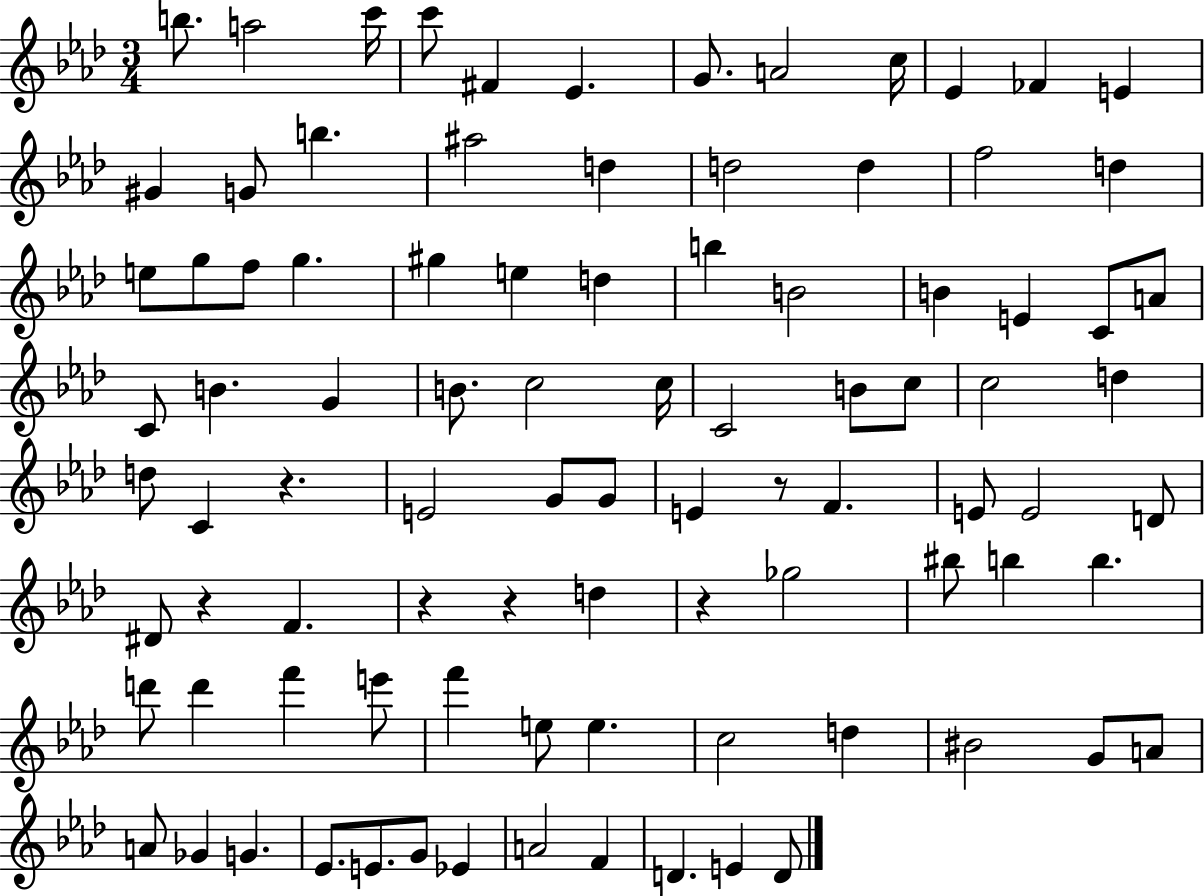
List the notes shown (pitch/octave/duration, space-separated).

B5/e. A5/h C6/s C6/e F#4/q Eb4/q. G4/e. A4/h C5/s Eb4/q Fb4/q E4/q G#4/q G4/e B5/q. A#5/h D5/q D5/h D5/q F5/h D5/q E5/e G5/e F5/e G5/q. G#5/q E5/q D5/q B5/q B4/h B4/q E4/q C4/e A4/e C4/e B4/q. G4/q B4/e. C5/h C5/s C4/h B4/e C5/e C5/h D5/q D5/e C4/q R/q. E4/h G4/e G4/e E4/q R/e F4/q. E4/e E4/h D4/e D#4/e R/q F4/q. R/q R/q D5/q R/q Gb5/h B#5/e B5/q B5/q. D6/e D6/q F6/q E6/e F6/q E5/e E5/q. C5/h D5/q B#4/h G4/e A4/e A4/e Gb4/q G4/q. Eb4/e. E4/e. G4/e Eb4/q A4/h F4/q D4/q. E4/q D4/e